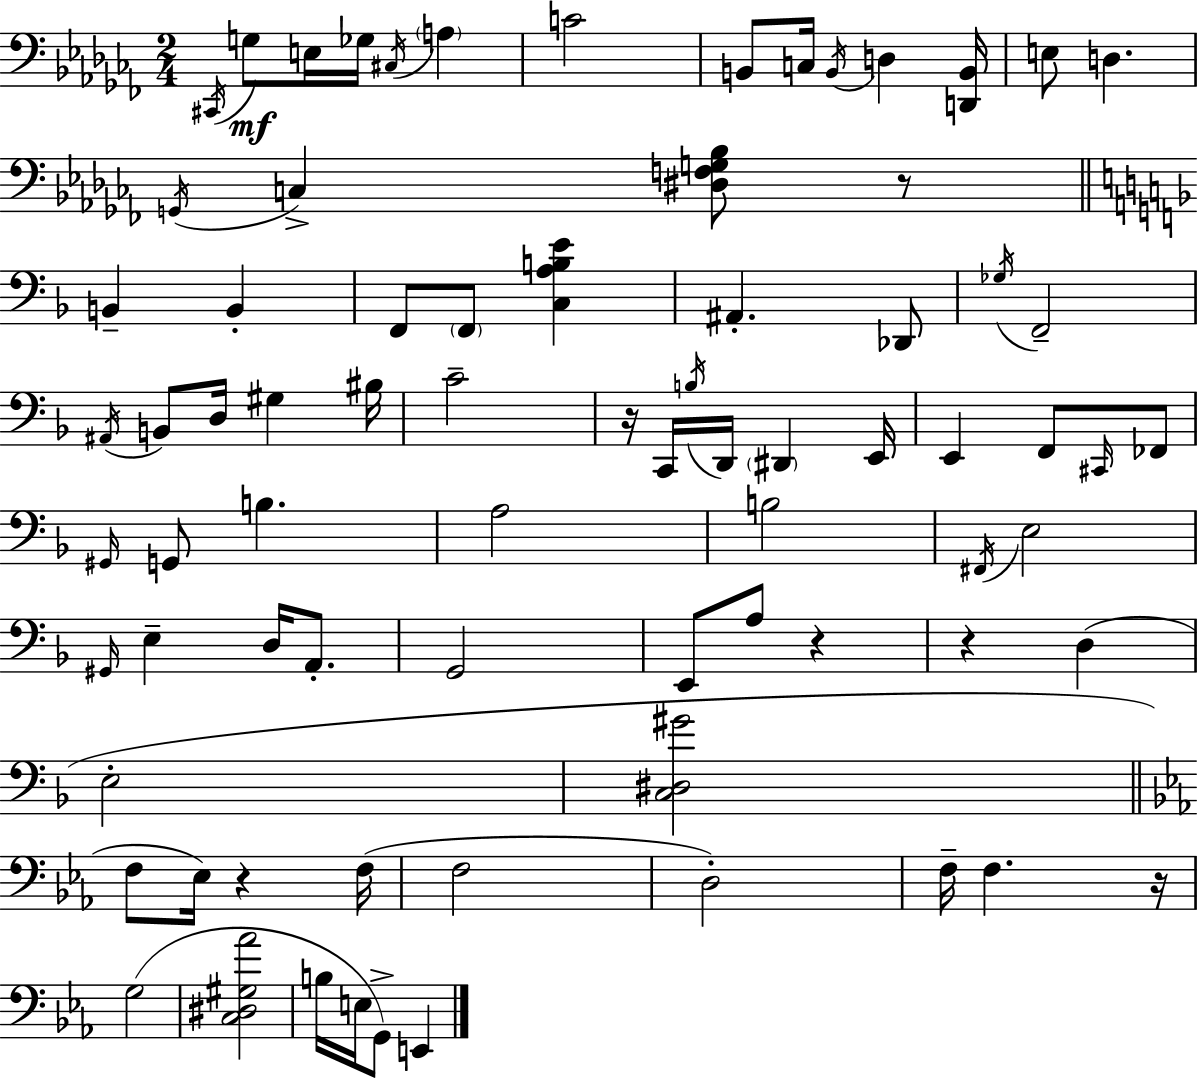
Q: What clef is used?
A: bass